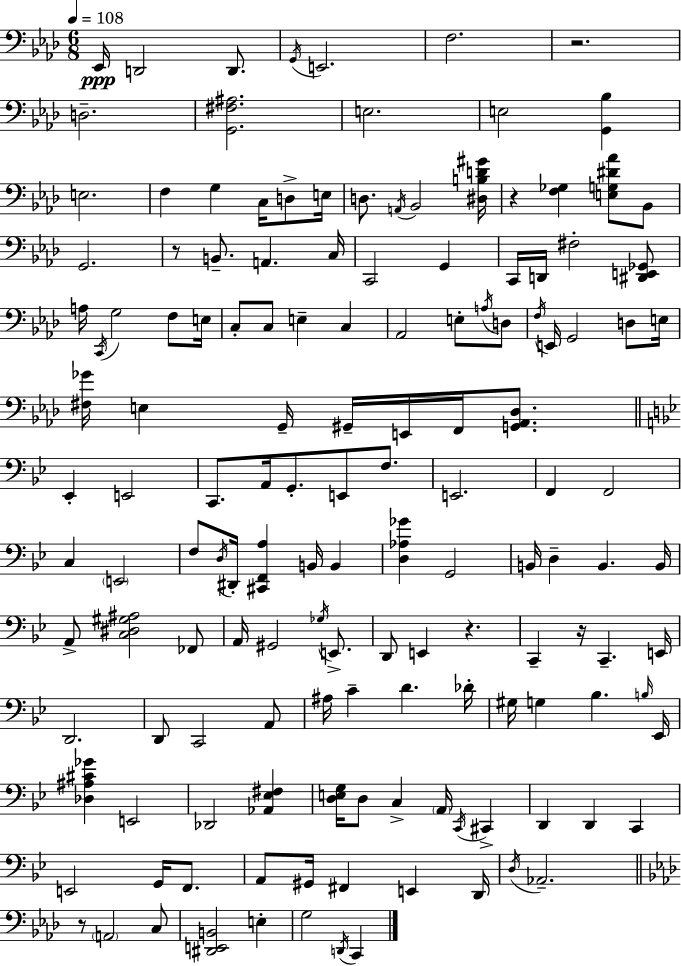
X:1
T:
M:6/8
L:1/8
Q:1/4=108
K:Fm clef=bass
!ppp!E,,/2 =D,,4 =D,,3/2 | {/G,,/2} =E,,6 | F,6 | z6 |
!tenuto!=D,6 | [G,,^F,^A,]6 | =E,6 | =E,4 [G,,B,]2 |
=E,6 | F,2 G,2 C,/2 !accent!=D, =E,/2 | =D,3/2 {/=A,,/2} B,,4 [^D,=B,=D^G]/2 | z2 [F,_G,]2 [=E,=G,^DA] B,, |
G,,6 | z !tenuto!=B,,3/2 =A,,3 C,/2 | C,,4 G,,2 | C,,/2 =D,,/2 .^F,4 [^D,,=E,,_G,,] |
=A,/2 {/C,,/2} G,4 F, =E,/2 | .C, C, !tenuto!=E,2 C,2 | A,,4 .=E, {/=A,/2} =D, | {/F,/2} =E,,/2 G,,4 =D, =E,/2 |
[^F,_G]/2 =E,2 !tenuto!=G,,/2 !tenuto!^G,,/2 =E,,/2 =F,,/2 [=G,,A,,D,]3/2 ||
K:Gm clef=bass
.E,,2 =E,,4 | C,,3/2 A,,/2 .G,,3/2 =E,, F,3/2 | =E,,6 | F,,2 F,,4 |
C,2 =E,,4 | F, {/D,/2} .^D,,/2 [^C,,F,,A,]2 =B,,/2 =B,,2 | [D,_A,_G]2 =G,,4 | =B,,/2 !tenuto!D,2 =B,,3 =B,,/2 |
!accent!A,, [C,^D,^G,^A,]4 _F,, | A,,/2 ^G,,4 {/_G,/2} !accent!=E,,3/2 | D,, =E,,2 z3 | !tenuto!C,,2 z/2 !tenuto!C,,3 =E,,/2 |
D,,6 | D,, C,,4 A,, | ^A,/2 !tenuto!C2 D3 ._D/2 | ^G,/2 =G,2 B,3 {=B,/2} E,,/2 |
[_D,^A,^C_G]2 =E,,4 | _D,,4 [_A,,E,^F,]2 | [D,=E,G,]/2 D, !accent!C,2 A,,/2 {/C,,/2} !accent!^C,,2 | D,,2 D,,2 C,,2 |
=E,,4 G,,/2 F,,3/2 | A,, ^G,,/2 ^F,,2 =E,,2 D,,/2 | {/D,/2} !tenuto!_A,,6 ||
K:Ab clef=bass
z =A,,4 C, | [^D,,=E,,=B,,]4 .=E,2 | G,4 {/=D,,/2} C,,2 |]